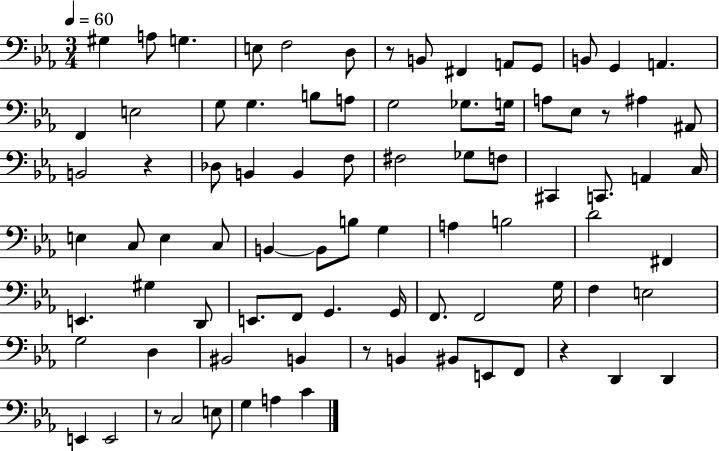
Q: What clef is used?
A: bass